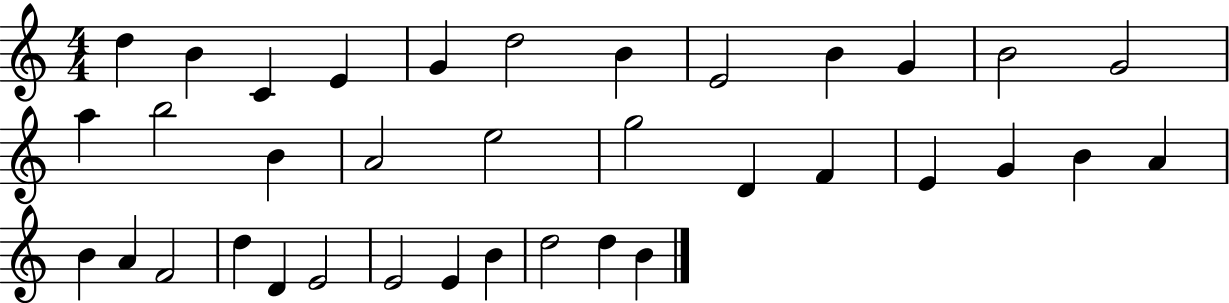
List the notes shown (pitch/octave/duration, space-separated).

D5/q B4/q C4/q E4/q G4/q D5/h B4/q E4/h B4/q G4/q B4/h G4/h A5/q B5/h B4/q A4/h E5/h G5/h D4/q F4/q E4/q G4/q B4/q A4/q B4/q A4/q F4/h D5/q D4/q E4/h E4/h E4/q B4/q D5/h D5/q B4/q